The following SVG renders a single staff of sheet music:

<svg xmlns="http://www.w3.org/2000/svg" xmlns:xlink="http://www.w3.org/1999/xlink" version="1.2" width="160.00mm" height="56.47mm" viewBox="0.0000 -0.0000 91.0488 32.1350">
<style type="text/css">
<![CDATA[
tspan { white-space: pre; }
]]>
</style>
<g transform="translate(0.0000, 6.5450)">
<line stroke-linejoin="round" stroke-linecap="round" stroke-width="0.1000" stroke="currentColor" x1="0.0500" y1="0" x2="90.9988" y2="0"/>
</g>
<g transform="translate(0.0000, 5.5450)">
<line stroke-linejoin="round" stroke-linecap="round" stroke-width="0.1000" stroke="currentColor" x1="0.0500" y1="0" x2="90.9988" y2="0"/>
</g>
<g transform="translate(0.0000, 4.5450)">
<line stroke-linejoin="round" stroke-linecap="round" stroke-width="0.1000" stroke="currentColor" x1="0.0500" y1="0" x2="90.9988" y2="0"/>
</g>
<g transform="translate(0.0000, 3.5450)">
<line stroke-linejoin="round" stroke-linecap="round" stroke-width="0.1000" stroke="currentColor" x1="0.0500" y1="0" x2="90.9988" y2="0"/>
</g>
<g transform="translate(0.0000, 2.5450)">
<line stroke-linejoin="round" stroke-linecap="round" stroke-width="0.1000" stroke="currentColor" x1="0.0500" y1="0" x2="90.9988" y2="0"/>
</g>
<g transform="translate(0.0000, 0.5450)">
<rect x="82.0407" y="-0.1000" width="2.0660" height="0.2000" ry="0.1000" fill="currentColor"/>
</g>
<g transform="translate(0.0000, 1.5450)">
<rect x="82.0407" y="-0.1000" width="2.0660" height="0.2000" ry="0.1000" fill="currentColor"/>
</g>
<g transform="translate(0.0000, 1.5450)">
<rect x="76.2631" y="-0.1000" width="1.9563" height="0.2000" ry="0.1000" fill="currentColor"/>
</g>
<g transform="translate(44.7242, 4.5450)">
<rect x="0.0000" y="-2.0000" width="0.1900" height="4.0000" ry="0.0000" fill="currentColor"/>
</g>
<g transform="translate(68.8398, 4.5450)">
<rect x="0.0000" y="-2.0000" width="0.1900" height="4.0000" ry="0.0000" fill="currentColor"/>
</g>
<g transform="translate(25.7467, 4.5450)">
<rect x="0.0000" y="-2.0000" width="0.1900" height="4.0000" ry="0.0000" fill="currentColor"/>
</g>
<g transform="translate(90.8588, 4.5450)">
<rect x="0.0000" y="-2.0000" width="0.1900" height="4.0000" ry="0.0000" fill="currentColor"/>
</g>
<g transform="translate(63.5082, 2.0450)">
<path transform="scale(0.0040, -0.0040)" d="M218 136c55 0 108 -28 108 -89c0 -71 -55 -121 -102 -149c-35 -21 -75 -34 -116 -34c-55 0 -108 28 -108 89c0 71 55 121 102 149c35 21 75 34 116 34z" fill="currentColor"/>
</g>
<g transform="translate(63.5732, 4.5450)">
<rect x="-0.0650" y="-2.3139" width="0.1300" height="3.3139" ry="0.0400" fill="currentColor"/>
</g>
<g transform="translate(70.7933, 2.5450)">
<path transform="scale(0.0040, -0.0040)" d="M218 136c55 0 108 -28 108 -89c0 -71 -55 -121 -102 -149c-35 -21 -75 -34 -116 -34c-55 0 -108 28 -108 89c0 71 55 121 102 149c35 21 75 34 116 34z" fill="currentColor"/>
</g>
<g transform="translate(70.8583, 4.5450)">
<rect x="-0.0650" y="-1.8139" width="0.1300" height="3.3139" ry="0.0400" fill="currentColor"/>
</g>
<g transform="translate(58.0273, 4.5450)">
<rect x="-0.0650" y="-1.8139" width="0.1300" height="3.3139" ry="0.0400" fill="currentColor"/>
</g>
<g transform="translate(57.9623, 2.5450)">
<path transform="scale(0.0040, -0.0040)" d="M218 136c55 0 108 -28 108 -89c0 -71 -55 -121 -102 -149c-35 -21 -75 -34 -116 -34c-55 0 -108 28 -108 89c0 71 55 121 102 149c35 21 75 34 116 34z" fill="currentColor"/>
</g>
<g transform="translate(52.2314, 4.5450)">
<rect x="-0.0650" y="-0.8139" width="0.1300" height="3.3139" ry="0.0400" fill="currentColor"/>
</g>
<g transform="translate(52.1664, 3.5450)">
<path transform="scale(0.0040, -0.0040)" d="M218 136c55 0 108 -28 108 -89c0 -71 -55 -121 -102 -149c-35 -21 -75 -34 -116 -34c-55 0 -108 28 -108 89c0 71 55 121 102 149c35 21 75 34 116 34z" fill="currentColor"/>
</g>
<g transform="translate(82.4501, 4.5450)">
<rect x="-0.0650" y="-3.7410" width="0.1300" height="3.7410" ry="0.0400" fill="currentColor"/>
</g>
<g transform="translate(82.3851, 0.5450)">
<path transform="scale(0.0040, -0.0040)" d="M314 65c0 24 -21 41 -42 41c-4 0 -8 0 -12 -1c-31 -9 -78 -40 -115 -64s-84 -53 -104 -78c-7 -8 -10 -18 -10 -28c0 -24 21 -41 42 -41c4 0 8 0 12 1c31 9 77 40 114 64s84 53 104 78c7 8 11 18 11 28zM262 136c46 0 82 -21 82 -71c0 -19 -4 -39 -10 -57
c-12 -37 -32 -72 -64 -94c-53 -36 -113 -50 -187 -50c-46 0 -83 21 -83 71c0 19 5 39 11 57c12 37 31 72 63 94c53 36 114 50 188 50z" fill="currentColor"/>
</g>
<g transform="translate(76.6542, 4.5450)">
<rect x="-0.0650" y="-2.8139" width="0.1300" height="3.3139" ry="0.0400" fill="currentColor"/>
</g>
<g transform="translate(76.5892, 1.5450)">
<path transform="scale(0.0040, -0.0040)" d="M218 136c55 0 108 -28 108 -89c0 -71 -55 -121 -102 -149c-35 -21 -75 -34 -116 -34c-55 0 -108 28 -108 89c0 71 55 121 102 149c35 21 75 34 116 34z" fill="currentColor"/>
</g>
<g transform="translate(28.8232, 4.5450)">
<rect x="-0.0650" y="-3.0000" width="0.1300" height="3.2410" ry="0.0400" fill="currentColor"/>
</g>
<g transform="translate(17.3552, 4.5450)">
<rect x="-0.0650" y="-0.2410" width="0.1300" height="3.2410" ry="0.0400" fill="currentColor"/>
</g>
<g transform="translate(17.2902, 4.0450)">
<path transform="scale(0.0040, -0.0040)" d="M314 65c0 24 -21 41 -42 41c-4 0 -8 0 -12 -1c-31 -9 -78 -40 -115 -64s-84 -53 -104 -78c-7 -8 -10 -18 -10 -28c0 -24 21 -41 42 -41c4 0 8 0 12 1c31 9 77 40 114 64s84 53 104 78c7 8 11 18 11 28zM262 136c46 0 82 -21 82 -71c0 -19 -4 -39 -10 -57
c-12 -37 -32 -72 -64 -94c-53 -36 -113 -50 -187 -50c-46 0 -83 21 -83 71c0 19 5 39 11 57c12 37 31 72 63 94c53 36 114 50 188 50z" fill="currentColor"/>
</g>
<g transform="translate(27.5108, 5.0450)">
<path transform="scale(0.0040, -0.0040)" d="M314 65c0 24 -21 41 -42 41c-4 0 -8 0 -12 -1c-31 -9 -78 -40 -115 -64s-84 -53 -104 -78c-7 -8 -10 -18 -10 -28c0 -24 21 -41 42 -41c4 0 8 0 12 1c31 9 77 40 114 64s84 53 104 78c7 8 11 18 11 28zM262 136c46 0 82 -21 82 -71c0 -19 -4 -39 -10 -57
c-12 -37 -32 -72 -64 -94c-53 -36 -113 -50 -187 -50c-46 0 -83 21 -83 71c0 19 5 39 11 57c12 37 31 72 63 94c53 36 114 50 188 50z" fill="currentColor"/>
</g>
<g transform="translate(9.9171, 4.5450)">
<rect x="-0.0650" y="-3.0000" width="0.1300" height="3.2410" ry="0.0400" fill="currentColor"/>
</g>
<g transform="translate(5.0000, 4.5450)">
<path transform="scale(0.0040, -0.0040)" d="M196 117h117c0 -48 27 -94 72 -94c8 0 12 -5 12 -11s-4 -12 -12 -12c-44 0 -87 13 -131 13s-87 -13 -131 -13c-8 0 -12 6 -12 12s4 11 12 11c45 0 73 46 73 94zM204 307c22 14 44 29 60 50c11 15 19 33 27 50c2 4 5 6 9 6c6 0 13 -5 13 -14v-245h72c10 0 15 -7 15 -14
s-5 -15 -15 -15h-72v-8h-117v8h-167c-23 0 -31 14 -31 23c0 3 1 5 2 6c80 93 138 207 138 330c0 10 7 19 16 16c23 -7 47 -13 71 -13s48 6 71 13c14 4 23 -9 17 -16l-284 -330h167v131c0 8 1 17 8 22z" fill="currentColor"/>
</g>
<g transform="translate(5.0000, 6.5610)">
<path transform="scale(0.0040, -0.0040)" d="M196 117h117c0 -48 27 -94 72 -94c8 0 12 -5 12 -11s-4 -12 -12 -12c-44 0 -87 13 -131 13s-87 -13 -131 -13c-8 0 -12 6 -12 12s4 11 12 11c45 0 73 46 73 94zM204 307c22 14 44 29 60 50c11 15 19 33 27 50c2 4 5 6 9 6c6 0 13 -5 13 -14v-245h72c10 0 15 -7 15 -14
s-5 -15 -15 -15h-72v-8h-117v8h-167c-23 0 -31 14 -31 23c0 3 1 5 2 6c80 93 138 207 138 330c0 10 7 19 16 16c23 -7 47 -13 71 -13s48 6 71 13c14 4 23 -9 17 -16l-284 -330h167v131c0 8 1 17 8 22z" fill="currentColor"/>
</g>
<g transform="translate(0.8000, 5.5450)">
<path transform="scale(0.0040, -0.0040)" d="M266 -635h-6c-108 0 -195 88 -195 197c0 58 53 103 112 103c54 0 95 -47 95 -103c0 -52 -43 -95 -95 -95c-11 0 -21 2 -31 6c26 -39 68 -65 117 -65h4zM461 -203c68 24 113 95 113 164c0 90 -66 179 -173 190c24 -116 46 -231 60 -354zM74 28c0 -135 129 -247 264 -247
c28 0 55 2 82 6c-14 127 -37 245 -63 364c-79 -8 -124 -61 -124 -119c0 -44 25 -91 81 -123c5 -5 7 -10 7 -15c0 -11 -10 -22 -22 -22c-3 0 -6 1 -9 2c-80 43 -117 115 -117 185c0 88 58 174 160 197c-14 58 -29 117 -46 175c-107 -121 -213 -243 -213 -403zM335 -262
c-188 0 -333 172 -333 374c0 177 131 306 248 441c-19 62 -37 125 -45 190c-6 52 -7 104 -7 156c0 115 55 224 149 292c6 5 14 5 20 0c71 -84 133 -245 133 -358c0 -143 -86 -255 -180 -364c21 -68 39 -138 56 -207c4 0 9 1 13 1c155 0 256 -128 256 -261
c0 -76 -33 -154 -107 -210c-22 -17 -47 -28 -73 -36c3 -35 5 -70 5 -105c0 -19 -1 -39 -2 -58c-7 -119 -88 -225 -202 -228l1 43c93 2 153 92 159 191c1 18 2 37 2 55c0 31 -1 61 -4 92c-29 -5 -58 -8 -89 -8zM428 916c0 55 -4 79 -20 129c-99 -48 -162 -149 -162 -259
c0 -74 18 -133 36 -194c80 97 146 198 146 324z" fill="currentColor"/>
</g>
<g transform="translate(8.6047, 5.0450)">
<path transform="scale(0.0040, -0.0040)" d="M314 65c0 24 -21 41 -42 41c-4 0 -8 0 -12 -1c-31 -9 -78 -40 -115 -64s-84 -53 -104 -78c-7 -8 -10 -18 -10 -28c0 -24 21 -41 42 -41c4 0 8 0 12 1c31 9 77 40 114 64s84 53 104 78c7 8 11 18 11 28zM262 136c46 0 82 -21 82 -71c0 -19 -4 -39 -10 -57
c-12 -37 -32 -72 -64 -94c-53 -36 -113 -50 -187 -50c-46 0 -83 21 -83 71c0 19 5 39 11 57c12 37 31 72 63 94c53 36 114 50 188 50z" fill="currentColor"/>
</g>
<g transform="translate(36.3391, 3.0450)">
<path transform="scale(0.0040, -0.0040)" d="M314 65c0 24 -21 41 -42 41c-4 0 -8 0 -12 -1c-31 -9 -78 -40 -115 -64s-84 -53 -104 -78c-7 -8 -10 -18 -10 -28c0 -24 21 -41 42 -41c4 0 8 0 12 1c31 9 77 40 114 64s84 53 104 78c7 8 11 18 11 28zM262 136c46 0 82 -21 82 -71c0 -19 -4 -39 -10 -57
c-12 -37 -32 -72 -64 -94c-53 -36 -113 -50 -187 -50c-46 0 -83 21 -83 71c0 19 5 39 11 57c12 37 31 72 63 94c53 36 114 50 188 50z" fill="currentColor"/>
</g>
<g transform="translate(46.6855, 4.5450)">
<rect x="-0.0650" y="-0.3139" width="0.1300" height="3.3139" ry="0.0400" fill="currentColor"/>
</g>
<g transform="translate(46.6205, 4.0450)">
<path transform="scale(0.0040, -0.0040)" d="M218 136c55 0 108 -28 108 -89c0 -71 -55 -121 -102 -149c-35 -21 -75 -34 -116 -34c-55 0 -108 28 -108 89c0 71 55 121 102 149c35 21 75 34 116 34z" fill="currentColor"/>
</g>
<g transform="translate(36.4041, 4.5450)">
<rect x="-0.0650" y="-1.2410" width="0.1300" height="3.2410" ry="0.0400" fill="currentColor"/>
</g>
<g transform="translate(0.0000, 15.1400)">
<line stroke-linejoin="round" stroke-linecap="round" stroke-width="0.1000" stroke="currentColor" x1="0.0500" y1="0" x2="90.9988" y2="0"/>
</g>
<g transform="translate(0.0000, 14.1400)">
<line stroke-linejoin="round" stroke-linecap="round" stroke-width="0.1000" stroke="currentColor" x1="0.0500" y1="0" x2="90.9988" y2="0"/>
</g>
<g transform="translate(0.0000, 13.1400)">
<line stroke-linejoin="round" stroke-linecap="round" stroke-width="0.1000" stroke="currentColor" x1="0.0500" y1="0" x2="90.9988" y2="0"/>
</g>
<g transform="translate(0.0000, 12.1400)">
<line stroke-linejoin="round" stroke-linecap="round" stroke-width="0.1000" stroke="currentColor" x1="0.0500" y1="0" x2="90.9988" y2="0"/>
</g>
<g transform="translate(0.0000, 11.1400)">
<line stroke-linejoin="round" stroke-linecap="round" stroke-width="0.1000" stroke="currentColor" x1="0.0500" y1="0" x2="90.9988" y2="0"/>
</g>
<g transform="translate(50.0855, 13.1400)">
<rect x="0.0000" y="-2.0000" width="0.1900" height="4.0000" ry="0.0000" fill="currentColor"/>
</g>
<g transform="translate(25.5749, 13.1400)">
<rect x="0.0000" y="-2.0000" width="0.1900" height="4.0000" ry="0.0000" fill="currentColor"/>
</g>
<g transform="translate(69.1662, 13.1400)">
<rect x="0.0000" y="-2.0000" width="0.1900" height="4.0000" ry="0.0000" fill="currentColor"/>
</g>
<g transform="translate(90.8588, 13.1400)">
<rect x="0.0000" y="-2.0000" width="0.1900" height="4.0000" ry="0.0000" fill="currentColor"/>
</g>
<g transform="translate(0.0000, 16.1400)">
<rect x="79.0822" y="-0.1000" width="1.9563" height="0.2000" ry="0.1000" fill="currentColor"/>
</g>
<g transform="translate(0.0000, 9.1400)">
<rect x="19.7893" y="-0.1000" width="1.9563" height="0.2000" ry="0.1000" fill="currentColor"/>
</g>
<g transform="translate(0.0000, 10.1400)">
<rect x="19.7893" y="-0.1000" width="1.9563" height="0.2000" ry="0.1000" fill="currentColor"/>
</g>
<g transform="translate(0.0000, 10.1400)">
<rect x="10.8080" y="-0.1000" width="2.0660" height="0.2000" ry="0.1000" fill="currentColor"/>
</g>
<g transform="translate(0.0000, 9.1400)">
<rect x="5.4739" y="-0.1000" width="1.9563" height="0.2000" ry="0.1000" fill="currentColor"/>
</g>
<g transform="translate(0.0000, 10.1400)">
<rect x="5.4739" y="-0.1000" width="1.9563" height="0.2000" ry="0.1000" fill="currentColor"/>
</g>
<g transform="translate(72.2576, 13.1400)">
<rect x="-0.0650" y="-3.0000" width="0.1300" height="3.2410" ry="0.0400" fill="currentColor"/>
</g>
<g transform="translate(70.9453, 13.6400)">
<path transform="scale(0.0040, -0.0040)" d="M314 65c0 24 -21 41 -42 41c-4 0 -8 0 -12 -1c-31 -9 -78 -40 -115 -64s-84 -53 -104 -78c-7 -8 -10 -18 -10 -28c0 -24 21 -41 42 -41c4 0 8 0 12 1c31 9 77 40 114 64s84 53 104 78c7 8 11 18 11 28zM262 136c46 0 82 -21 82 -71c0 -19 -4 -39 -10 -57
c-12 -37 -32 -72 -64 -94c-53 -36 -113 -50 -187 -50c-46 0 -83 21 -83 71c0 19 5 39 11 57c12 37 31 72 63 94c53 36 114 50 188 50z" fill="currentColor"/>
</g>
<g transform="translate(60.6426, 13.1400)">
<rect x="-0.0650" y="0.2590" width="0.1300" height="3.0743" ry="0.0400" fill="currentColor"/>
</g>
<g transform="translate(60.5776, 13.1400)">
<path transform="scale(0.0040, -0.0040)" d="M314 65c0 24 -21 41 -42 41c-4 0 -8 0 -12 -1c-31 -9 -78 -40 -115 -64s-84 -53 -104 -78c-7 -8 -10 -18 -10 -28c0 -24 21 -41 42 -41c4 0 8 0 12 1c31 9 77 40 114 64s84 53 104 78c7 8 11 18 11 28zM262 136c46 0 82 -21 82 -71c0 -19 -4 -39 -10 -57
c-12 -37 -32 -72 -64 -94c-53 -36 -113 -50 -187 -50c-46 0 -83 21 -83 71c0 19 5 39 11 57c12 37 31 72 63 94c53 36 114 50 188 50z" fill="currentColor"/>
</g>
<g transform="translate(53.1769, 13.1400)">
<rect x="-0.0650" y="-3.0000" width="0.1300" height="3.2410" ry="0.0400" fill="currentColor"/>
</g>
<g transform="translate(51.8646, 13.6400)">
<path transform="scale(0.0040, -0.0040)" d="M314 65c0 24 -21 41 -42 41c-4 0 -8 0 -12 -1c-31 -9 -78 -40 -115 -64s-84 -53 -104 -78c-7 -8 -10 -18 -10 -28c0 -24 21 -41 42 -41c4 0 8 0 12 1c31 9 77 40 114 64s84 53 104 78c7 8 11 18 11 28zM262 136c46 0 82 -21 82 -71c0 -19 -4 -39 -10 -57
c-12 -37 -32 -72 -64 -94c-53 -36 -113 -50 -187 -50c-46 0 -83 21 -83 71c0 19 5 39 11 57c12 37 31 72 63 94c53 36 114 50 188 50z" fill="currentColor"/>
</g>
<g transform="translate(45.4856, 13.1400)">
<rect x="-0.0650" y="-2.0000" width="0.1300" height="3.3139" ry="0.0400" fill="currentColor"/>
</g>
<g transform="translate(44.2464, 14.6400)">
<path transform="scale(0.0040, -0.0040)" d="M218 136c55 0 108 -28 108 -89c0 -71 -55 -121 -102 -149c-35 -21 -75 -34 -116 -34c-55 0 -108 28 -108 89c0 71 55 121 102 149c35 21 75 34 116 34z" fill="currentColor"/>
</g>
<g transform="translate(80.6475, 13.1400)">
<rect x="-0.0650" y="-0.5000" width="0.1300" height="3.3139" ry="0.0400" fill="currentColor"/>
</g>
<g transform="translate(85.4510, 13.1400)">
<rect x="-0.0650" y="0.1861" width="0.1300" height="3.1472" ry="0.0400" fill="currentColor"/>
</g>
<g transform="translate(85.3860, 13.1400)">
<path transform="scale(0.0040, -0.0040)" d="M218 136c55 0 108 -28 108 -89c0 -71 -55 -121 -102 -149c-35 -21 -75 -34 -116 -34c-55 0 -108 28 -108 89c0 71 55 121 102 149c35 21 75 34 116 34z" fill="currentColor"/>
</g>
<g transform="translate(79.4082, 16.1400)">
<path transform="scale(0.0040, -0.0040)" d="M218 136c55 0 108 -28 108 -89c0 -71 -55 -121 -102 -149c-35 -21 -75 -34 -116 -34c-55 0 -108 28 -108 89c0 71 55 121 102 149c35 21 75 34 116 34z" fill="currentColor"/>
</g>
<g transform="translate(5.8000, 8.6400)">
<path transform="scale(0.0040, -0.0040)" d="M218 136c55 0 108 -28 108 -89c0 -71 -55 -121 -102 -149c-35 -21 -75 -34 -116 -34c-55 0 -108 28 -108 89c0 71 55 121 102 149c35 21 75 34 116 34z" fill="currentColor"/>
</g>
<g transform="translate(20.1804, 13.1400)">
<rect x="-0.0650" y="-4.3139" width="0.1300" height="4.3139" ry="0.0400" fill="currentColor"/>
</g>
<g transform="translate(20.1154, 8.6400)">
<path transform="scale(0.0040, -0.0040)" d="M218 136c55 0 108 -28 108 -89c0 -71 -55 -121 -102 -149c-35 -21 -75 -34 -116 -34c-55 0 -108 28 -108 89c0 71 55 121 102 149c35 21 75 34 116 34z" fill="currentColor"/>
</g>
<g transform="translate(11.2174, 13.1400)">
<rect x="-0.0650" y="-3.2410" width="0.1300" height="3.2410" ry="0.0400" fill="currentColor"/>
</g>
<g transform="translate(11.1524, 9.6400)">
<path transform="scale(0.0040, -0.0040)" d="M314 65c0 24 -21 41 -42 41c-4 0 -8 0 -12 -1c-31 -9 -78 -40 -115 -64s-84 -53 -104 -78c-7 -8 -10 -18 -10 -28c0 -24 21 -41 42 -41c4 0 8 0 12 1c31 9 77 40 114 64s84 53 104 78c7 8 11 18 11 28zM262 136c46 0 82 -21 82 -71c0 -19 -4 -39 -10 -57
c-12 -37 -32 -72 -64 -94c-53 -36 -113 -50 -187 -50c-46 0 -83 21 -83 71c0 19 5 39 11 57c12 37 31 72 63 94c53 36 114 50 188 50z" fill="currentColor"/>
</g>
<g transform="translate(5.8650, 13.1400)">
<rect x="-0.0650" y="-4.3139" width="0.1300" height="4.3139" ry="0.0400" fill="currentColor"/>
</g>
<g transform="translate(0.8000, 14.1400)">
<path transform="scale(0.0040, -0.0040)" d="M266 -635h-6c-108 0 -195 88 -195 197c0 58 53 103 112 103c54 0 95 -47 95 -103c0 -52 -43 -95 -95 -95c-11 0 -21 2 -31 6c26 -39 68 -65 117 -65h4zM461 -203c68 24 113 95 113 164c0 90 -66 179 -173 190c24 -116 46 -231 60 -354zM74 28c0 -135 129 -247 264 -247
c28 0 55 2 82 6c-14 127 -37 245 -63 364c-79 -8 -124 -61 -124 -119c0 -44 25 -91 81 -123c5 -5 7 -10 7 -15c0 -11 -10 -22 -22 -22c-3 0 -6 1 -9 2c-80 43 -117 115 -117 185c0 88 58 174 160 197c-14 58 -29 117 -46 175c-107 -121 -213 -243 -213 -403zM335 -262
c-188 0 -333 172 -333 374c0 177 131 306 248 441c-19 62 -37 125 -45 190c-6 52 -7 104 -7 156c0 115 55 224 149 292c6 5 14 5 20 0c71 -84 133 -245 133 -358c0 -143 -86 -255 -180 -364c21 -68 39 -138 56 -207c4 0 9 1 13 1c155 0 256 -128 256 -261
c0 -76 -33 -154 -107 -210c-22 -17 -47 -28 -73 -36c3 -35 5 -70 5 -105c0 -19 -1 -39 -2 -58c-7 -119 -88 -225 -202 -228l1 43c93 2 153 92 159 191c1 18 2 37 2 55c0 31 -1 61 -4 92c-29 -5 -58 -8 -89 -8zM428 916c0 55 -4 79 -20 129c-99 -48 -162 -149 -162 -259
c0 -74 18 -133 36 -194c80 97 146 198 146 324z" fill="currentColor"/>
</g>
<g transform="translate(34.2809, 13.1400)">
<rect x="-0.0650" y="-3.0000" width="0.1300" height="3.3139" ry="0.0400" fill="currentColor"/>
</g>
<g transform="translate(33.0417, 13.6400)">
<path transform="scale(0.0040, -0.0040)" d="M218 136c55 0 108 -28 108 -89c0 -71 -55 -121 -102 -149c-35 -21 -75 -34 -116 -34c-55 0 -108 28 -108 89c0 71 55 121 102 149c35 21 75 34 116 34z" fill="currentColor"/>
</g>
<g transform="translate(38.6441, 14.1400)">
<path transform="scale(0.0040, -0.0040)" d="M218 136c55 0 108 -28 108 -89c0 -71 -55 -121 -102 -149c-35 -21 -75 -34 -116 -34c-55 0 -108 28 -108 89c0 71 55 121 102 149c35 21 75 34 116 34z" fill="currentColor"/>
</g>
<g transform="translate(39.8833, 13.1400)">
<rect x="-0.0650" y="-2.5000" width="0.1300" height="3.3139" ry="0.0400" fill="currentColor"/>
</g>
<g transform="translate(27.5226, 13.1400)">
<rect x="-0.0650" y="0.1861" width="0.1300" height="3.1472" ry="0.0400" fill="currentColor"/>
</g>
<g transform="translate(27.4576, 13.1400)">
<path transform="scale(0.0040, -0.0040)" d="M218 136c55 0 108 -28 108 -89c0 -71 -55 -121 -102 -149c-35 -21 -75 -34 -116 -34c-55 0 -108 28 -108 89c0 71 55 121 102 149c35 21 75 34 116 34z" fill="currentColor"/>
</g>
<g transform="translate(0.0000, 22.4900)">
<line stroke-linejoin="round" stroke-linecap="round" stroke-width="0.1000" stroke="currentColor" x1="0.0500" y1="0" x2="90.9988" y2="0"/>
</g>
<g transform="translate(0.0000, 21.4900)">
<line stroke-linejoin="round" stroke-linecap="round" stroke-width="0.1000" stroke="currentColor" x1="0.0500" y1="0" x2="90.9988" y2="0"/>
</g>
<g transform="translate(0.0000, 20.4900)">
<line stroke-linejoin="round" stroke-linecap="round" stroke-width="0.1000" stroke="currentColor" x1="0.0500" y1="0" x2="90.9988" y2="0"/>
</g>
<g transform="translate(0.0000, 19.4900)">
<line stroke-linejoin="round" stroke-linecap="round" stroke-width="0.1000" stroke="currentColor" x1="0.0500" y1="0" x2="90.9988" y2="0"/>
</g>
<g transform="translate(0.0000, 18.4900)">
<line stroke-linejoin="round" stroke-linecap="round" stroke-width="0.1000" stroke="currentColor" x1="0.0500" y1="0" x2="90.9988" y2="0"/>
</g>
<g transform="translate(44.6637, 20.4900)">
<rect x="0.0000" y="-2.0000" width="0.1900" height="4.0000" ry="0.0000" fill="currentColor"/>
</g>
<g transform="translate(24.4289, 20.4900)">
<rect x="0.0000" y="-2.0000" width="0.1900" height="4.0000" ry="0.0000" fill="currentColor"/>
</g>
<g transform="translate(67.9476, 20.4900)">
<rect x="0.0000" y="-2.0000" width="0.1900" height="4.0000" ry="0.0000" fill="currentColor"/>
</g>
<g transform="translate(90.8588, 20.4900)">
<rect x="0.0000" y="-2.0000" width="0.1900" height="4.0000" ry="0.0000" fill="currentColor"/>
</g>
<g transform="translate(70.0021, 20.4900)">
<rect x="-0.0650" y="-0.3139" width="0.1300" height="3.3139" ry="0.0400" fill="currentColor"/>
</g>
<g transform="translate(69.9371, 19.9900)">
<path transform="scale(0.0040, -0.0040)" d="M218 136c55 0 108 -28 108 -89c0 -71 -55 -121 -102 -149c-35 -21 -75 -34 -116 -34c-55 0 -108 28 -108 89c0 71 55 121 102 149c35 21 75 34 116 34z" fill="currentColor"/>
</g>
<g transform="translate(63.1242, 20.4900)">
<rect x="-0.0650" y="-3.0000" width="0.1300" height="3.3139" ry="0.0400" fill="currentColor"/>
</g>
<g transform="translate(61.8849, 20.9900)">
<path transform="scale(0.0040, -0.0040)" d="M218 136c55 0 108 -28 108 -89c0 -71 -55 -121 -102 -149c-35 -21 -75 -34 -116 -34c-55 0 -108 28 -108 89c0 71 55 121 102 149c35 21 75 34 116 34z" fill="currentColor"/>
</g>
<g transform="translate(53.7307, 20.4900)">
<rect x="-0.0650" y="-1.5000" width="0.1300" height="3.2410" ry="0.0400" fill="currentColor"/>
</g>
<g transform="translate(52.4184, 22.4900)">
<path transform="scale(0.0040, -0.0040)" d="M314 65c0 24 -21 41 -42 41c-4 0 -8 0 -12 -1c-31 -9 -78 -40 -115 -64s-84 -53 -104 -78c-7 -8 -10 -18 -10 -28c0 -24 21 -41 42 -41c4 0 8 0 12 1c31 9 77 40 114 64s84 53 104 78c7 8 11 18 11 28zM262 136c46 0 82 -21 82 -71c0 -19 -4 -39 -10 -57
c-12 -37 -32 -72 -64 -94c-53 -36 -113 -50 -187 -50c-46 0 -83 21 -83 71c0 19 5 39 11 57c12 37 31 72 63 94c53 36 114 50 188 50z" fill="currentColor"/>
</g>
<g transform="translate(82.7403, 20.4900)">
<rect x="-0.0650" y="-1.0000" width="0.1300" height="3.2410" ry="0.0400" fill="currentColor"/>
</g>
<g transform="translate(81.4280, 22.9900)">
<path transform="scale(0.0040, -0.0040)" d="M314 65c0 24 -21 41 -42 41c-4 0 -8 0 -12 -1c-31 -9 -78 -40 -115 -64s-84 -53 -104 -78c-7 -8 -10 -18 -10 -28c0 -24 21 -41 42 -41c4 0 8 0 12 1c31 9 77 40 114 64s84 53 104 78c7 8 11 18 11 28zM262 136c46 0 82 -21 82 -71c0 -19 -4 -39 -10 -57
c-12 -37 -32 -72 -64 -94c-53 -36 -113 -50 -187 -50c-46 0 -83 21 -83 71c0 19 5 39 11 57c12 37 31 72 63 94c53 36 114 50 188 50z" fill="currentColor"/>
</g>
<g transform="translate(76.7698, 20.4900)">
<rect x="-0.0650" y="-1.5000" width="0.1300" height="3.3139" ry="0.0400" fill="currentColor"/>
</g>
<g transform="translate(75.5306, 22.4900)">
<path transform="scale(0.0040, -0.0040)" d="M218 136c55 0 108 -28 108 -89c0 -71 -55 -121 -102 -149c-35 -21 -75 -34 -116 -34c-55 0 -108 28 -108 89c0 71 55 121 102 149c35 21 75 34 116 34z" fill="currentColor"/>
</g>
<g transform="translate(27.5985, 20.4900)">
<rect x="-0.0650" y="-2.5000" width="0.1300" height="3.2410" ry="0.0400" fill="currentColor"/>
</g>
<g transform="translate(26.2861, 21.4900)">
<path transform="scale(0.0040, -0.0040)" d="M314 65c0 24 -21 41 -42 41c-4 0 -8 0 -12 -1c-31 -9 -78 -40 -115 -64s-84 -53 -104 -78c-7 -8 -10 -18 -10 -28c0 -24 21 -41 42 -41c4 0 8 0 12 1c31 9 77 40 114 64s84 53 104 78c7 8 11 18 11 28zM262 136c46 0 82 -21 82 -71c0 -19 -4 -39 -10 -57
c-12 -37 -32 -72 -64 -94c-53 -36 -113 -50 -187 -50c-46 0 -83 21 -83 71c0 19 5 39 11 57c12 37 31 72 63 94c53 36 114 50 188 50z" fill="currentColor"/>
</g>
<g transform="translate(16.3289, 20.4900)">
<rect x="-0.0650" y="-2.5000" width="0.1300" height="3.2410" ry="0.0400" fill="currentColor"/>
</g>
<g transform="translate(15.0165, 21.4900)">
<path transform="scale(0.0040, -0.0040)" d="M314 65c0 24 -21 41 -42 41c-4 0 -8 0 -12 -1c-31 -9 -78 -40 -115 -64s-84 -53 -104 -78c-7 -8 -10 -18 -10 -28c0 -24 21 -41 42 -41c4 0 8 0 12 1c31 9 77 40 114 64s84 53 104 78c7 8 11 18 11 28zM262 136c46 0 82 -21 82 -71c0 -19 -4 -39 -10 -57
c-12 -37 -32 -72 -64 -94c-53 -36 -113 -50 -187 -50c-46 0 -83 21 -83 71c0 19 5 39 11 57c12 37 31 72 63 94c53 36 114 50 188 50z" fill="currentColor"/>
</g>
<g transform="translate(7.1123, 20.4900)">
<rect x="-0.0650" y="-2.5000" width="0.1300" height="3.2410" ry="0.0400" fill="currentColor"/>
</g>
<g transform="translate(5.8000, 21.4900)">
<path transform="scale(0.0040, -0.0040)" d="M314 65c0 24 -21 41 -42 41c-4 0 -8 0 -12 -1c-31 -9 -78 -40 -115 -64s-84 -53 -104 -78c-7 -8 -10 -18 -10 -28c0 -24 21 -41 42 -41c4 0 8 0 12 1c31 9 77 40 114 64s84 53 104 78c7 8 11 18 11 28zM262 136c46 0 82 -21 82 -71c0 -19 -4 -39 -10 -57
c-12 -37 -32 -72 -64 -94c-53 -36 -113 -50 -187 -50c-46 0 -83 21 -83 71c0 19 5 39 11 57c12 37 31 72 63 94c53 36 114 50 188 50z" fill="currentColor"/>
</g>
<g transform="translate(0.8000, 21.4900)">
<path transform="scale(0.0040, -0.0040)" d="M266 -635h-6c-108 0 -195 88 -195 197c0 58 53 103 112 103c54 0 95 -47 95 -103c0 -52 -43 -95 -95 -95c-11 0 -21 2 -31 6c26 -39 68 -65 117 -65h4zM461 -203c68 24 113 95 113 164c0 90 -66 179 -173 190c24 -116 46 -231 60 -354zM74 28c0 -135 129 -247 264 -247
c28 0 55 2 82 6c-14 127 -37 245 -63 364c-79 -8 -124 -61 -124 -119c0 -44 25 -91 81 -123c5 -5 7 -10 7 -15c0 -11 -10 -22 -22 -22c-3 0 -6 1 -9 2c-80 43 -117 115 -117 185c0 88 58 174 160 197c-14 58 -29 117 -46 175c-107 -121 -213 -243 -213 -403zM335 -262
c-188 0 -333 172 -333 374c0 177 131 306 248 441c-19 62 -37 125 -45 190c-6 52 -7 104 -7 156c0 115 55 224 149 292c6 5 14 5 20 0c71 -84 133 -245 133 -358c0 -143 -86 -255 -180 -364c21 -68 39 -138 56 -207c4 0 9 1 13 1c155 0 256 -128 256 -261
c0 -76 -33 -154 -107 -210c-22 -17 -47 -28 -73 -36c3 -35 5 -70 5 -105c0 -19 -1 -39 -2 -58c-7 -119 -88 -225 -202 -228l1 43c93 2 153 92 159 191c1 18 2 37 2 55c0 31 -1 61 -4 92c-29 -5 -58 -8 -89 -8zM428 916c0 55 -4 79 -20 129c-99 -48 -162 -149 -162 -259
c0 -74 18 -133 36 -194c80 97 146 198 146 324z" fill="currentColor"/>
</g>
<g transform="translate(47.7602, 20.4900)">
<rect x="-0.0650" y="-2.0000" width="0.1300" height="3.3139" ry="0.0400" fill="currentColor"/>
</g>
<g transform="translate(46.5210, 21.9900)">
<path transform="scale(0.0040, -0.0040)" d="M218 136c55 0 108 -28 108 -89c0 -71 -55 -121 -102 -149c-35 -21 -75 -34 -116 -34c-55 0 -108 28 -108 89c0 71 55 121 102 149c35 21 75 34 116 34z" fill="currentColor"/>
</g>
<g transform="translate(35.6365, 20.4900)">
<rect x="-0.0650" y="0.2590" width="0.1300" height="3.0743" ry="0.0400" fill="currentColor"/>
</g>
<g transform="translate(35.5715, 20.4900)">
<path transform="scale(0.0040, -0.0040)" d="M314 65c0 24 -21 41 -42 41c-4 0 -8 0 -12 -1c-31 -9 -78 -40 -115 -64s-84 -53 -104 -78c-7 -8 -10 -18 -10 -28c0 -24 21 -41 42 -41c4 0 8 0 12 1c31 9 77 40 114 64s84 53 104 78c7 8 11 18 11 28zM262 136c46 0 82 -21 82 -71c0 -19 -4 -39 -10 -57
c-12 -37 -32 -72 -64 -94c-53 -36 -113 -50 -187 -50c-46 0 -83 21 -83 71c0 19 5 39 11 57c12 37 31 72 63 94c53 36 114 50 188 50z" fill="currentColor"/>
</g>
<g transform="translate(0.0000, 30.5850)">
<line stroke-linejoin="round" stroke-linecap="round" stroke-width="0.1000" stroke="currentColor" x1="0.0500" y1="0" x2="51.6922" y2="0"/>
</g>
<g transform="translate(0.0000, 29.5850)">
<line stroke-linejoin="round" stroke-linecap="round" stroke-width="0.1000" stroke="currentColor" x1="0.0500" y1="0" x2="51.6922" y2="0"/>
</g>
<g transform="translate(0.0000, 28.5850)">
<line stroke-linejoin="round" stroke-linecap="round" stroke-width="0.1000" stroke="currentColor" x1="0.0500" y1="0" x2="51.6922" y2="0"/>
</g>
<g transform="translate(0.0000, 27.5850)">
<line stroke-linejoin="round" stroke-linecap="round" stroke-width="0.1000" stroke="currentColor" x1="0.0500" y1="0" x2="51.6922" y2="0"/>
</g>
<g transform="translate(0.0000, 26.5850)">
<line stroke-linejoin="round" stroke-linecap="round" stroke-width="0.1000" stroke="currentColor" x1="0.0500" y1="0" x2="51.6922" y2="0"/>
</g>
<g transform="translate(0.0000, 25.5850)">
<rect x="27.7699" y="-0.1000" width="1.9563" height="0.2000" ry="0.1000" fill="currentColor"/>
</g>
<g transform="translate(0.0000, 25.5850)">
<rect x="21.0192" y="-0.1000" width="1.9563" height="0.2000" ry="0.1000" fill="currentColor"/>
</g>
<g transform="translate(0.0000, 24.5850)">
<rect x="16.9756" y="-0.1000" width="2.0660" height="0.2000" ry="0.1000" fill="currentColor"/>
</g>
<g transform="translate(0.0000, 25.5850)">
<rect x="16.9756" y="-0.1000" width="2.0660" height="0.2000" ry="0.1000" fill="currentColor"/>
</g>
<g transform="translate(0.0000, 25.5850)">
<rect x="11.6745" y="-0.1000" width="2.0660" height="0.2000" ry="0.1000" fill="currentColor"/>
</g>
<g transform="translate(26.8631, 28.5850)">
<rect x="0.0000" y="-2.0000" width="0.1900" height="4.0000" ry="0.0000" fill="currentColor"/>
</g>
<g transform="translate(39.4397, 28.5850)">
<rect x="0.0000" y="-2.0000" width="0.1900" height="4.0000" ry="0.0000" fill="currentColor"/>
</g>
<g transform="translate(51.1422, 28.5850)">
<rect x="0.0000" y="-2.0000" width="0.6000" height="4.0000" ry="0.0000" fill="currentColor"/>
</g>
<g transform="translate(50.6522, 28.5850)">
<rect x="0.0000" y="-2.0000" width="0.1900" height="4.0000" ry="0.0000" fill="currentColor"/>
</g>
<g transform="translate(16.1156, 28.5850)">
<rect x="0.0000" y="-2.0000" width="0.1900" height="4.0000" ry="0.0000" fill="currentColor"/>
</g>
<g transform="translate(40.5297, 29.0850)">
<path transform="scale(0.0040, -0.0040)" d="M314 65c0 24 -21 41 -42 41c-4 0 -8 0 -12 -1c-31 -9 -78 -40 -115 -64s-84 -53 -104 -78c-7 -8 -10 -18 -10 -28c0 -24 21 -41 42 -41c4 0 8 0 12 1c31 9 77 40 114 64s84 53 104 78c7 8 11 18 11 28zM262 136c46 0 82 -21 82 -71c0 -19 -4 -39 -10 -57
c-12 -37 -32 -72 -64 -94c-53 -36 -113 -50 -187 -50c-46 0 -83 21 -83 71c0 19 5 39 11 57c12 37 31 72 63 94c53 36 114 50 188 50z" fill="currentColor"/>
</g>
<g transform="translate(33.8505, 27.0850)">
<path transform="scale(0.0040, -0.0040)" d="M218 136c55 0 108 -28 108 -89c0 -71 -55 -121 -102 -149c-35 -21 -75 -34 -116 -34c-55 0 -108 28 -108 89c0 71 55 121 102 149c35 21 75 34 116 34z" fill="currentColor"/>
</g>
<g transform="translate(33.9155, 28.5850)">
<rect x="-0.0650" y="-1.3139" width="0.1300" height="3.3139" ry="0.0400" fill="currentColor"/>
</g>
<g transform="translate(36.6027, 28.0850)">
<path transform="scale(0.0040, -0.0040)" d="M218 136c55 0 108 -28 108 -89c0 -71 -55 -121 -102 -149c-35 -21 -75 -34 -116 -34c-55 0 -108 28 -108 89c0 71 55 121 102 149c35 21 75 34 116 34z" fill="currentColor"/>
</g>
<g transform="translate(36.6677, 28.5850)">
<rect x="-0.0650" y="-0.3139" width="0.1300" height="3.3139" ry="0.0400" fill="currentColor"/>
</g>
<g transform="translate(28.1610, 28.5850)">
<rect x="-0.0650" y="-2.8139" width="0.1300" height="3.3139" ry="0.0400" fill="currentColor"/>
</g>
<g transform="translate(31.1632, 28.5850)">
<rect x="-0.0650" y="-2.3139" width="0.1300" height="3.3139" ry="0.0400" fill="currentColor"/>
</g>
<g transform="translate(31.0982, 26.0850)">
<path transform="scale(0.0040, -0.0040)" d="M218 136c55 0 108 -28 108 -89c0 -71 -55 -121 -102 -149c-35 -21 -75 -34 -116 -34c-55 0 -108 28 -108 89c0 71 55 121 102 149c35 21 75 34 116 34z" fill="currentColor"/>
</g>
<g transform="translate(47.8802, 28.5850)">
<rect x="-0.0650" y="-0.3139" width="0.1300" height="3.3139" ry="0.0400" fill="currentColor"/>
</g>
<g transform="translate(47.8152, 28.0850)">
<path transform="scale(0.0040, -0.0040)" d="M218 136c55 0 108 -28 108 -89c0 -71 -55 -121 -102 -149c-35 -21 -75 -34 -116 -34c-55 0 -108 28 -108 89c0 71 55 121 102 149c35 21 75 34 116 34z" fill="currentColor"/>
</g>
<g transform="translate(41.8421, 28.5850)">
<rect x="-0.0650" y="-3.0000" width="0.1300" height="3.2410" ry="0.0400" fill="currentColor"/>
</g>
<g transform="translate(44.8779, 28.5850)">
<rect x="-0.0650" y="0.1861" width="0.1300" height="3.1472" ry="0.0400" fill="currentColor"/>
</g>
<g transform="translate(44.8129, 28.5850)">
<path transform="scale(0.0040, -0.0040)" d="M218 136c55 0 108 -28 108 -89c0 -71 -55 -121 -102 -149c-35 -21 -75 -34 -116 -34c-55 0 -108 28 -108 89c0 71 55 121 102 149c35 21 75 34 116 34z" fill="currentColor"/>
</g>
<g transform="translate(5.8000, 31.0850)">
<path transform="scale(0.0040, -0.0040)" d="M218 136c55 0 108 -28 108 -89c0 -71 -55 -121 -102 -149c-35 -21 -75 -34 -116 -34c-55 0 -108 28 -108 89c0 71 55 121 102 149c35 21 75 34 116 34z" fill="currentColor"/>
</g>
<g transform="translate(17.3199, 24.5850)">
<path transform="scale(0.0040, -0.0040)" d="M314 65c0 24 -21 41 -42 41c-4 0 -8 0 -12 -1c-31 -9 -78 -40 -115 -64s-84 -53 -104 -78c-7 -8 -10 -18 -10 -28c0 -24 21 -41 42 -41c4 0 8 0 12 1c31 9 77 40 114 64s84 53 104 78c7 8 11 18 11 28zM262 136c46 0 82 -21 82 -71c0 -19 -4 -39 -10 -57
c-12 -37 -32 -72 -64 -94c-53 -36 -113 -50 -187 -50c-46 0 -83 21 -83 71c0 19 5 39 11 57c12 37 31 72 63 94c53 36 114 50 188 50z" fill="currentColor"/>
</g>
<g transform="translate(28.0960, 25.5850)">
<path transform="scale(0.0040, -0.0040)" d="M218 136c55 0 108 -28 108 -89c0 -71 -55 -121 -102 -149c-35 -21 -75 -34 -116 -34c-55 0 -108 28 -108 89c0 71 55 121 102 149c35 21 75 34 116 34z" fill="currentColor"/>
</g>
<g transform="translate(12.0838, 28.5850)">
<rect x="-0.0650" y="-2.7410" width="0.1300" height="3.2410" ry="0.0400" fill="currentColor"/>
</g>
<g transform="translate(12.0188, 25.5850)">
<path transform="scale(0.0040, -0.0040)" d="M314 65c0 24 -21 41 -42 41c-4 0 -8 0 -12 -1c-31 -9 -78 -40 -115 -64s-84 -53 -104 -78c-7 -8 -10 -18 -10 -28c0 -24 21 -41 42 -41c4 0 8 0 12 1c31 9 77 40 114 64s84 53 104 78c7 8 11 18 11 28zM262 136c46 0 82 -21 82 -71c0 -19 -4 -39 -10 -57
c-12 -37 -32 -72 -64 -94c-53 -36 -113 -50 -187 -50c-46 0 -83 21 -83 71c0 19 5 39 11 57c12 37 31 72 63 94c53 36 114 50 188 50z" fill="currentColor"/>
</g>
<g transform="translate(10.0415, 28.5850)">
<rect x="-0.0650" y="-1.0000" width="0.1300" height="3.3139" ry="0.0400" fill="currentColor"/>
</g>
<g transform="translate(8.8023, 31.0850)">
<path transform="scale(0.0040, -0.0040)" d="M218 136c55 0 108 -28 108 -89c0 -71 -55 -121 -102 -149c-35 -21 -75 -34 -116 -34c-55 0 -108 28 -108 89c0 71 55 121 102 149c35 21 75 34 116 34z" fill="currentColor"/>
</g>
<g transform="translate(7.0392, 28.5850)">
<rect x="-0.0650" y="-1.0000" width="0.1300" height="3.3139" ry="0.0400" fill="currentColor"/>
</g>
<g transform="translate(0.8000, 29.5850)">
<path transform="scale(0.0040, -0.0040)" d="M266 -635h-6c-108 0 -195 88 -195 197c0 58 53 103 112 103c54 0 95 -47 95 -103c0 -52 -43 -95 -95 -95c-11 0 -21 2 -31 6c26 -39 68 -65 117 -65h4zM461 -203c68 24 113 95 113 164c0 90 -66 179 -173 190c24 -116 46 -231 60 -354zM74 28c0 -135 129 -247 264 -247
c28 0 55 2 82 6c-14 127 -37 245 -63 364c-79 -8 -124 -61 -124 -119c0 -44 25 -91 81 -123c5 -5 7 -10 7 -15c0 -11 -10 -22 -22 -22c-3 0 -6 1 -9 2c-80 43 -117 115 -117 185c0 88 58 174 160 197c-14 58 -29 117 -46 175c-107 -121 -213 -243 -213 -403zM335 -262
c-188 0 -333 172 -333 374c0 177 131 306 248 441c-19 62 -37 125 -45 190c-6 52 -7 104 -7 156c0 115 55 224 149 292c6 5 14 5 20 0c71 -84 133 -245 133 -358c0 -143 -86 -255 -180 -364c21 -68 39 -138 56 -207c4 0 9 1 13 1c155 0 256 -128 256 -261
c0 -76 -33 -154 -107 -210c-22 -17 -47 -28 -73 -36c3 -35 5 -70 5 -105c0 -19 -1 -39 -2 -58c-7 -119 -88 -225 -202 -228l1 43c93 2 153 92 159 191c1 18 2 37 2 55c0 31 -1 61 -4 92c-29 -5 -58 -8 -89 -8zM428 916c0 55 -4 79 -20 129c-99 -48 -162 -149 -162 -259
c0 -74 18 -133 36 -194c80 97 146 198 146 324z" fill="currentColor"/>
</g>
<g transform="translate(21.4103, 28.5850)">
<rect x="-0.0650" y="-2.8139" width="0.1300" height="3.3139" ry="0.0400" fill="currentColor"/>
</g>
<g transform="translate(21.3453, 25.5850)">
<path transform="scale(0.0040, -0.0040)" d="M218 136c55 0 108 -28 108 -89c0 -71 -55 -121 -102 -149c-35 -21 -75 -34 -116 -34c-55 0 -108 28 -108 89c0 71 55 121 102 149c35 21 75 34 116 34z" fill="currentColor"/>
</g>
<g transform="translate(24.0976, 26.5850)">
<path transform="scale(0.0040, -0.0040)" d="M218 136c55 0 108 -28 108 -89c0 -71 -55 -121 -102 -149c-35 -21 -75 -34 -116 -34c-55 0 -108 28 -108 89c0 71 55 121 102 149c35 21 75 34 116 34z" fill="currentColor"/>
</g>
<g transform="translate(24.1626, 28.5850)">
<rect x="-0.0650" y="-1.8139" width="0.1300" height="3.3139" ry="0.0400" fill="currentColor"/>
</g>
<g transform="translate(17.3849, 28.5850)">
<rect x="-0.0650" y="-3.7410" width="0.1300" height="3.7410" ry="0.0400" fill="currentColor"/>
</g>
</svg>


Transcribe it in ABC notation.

X:1
T:
M:4/4
L:1/8
K:C
A4 c4 | A4 e4 | c2 d2 f2 g2 | f2 a2 c'4 |
d'2 b4 d'2 | B2 A2 G2 F2 | A4 B4 | A4 C2 B2 |
G4 G4 | G4 B4 | F2 E4 A2 | c2 E2 D4 |
D2 D2 a4 | c'4 a2 f2 | a2 g2 e2 c2 | A4 B2 c2 |]